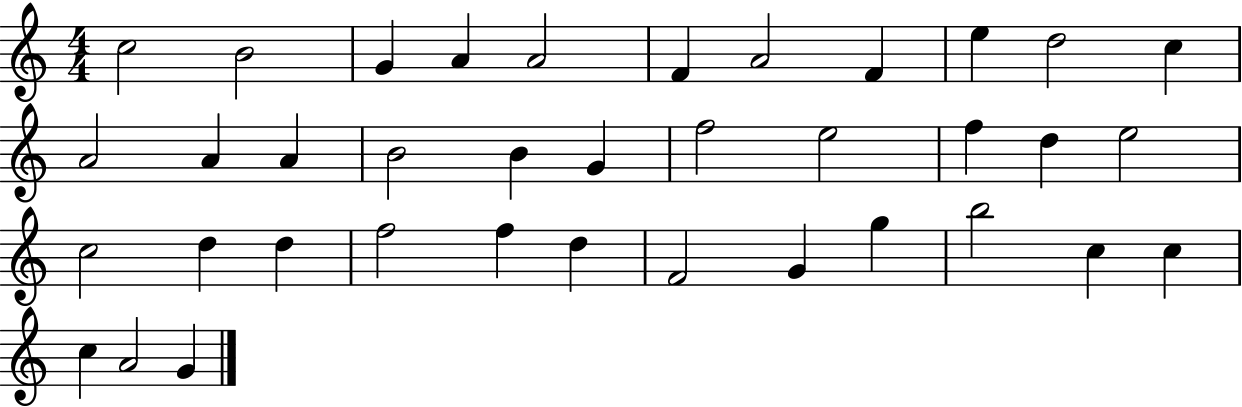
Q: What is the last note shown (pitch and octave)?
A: G4